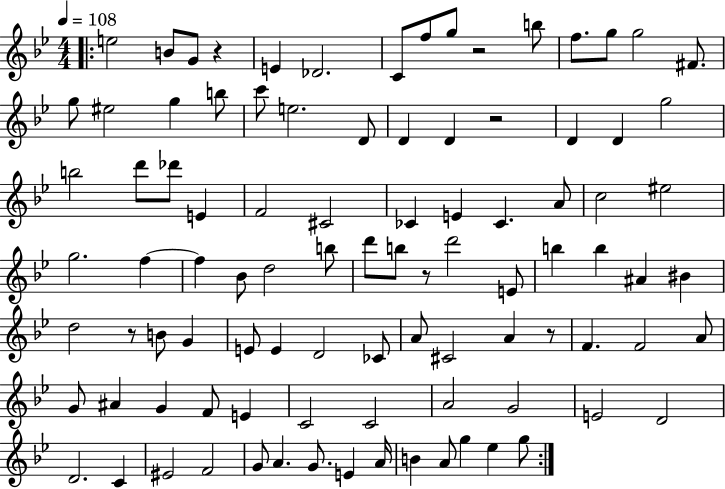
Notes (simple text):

E5/h B4/e G4/e R/q E4/q Db4/h. C4/e F5/e G5/e R/h B5/e F5/e. G5/e G5/h F#4/e. G5/e E#5/h G5/q B5/e C6/e E5/h. D4/e D4/q D4/q R/h D4/q D4/q G5/h B5/h D6/e Db6/e E4/q F4/h C#4/h Cb4/q E4/q Cb4/q. A4/e C5/h E#5/h G5/h. F5/q F5/q Bb4/e D5/h B5/e D6/e B5/e R/e D6/h E4/e B5/q B5/q A#4/q B#4/q D5/h R/e B4/e G4/q E4/e E4/q D4/h Cb4/e A4/e C#4/h A4/q R/e F4/q. F4/h A4/e G4/e A#4/q G4/q F4/e E4/q C4/h C4/h A4/h G4/h E4/h D4/h D4/h. C4/q E#4/h F4/h G4/e A4/q. G4/e. E4/q A4/s B4/q A4/e G5/q Eb5/q G5/e